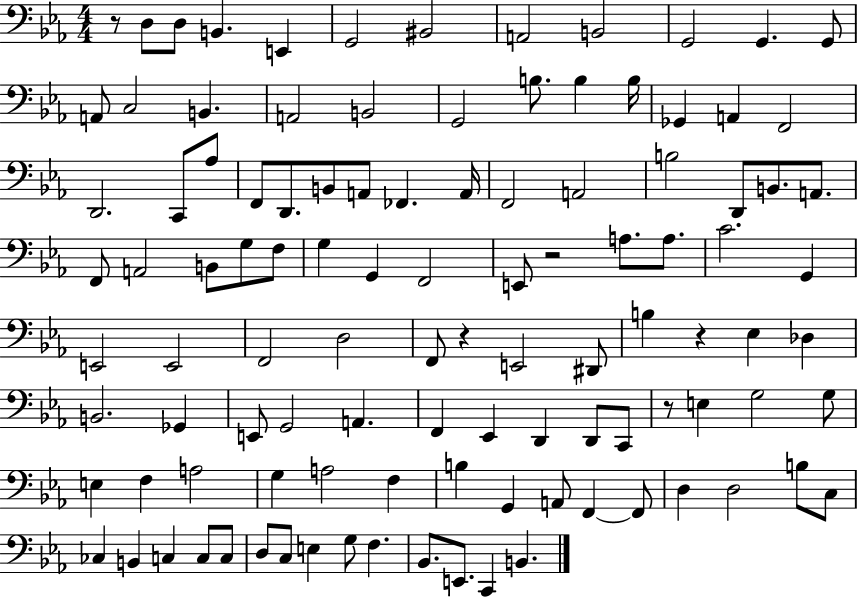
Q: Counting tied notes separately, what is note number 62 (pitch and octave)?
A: B2